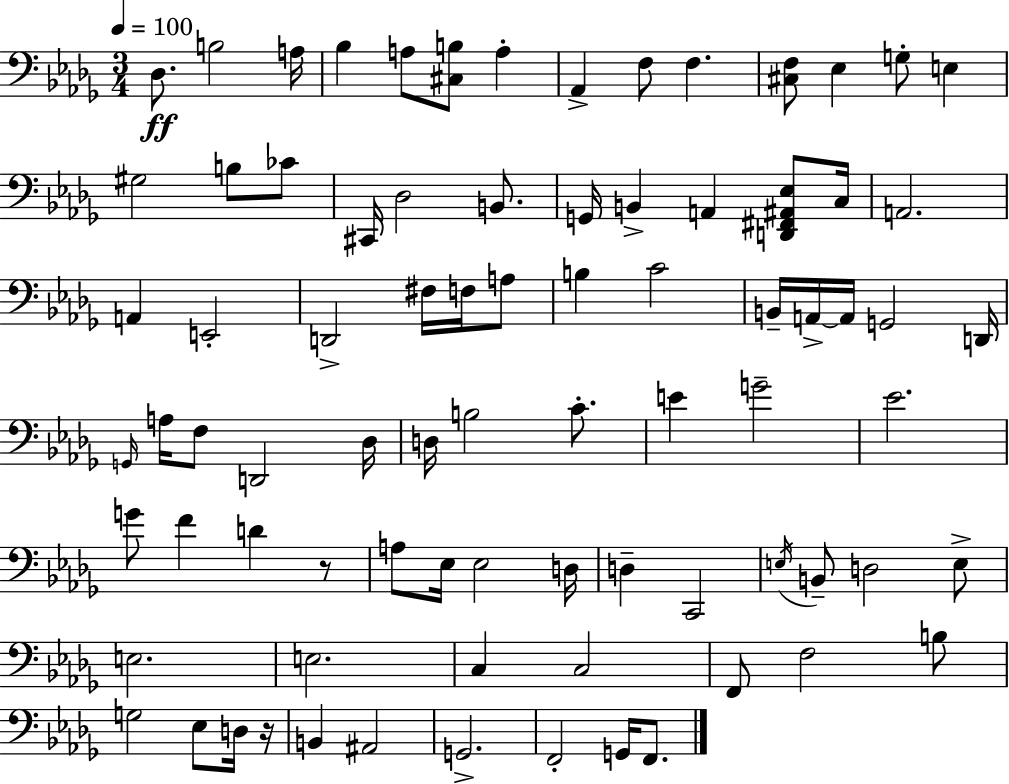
X:1
T:
M:3/4
L:1/8
Q:1/4=100
K:Bbm clef=bass
!ff!D,3/2 =B,4 =A,/2 | B,2 =A, [^C,=B,] .=A,2 | !accent!A,,2 F, F,3 | [^C,F,] E,2 .=G, =E,2 |
^G,4 =B, _C | ^C,,/2 D,4 =B,,3/2 | =G,,/2 !accent!=B,,2 =A,,2 [=D,,^F,,^A,,E,] C,/2 | =A,,6 |
=A,,2 .=E,,4 | !accent!=D,,4 ^F,/2 =F,/2 =A, | =B,2 C4 | !tenuto!=B,,/2 !accent!=A,,/2- =A,,/2 =G,,4 =D,,/2 |
{=G,,/2} =A,/2 F, =D,,4 _D,/2 | =D,/2 =B,4 .C3/2 | =E2 !tenuto!=G4 | E6 |
=G F2 =D2 z | =A, E,/2 E,4 =D,/2 | !tenuto!=D,2 C,,4 | {/=E,/2} !tenuto!=B,, =D,4 !accent!=E, |
=E,6 | =E,6 | C,2 C,4 | F,, F,4 =B, |
=G,4 E, =D,/2 z/2 | =B,,2 ^A,,4 | !accent!=G,,6 | .F,,4 =G,,/2 F,,3/2 |]